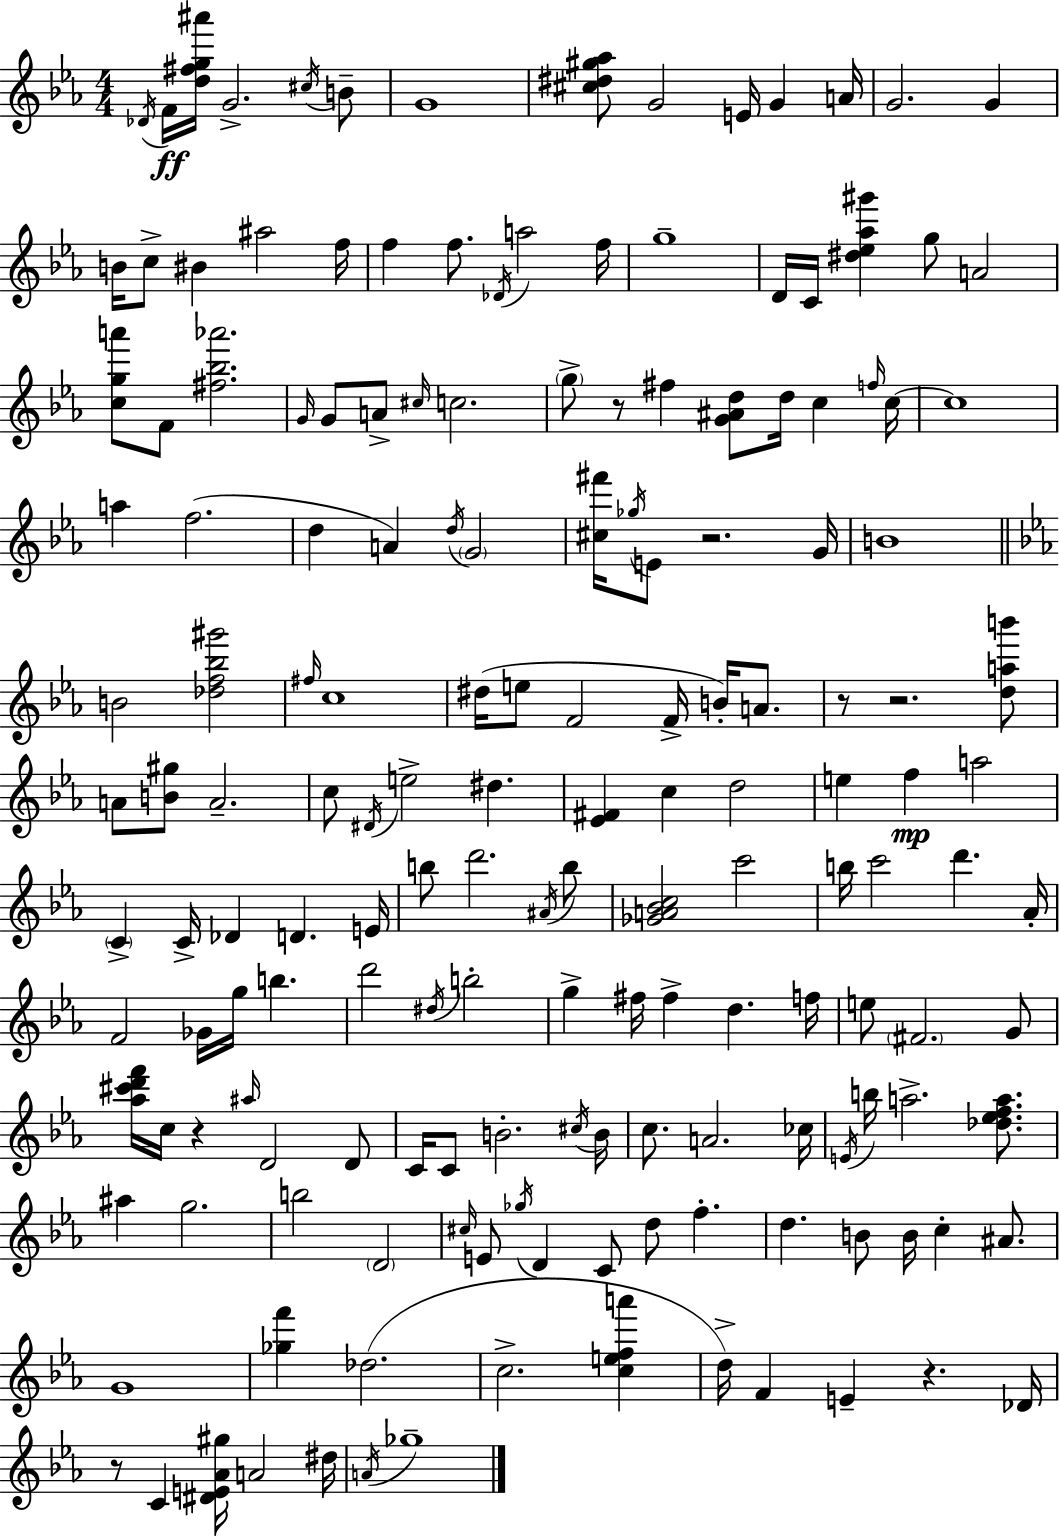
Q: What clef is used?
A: treble